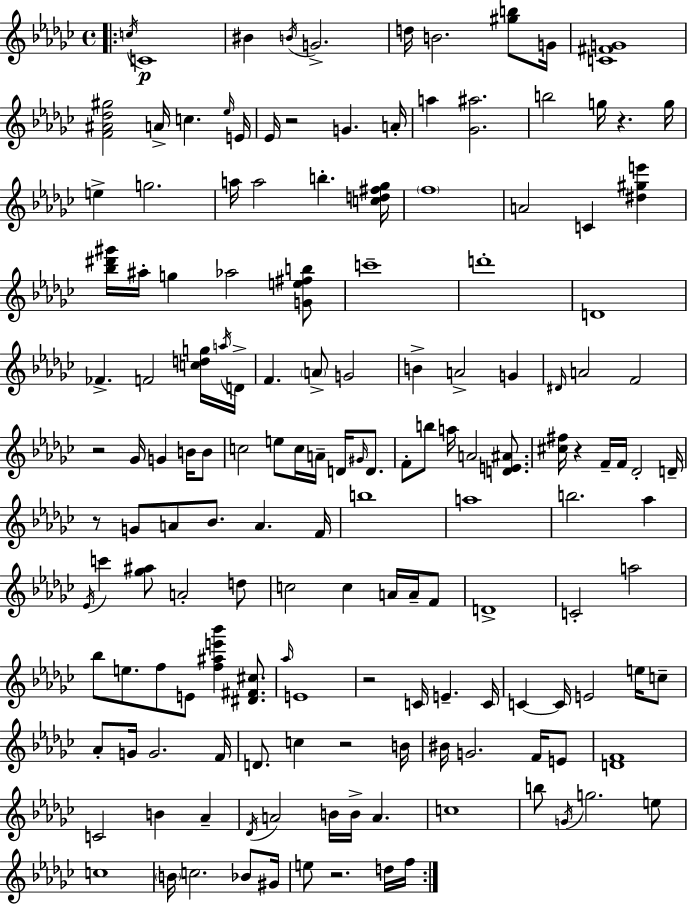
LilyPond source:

{
  \clef treble
  \time 4/4
  \defaultTimeSignature
  \key ees \minor
  \repeat volta 2 { \bar ".|:" \acciaccatura { c''16 }\p c'1 | bis'4 \acciaccatura { b'16 } g'2.-> | d''16 b'2. <gis'' b''>8 g'16 | <c' fis' g'>1 | \break <f' ais' des'' gis''>2 a'16-> c''4. \grace { ees''16 } e'16 | ees'16 r2 g'4. a'16-. | a''4 <ges' ais''>2. | b''2 g''16 r4. g''16 | \break e''4-> g''2. | a''16 a''2 b''4.-. <c'' d'' fis'' ges''>16 | \parenthesize f''1 | a'2 c'4 <dis'' gis'' e'''>4 | \break <bes'' dis''' gis'''>16 ais''16-. g''4 aes''2 <g' e'' fis'' b''>8 | c'''1-- | d'''1-. | d'1 | \break fes'4.-> f'2 <c'' d'' g''>16 \acciaccatura { a''16 } d'16-> | f'4. \parenthesize a'8-> g'2 | b'4-> a'2-> g'4 | \grace { dis'16 } a'2 f'2 | \break r2 ges'16 g'4 b'16 b'8 | c''2 e''8 c''16 a'16-- d'16 \grace { gis'16 } d'8. | f'8-. b''8 a''16 a'2 <d' e' ais'>8. | <cis'' fis''>16 r4 f'16-- f'16 des'2-. d'16-- | \break r8 g'8 a'8 bes'8. a'4. f'16 | b''1 | a''1 | b''2. aes''4 | \break \acciaccatura { ees'16 } c'''4 <ges'' ais''>8 a'2-. d''8 | c''2 c''4 a'16 a'16-- f'8 | d'1-> | c'2-. a''2 | \break bes''8 e''8. f''8 e'8 <f'' ais'' e''' bes'''>4 <dis' fis' cis''>8. | \grace { aes''16 } e'1 | r2 c'16 e'4.-- c'16 | c'4~ c'16 e'2 e''16 c''8-- | \break aes'8-. g'16 g'2. f'16 | d'8. c''4 r2 b'16 | bis'16 g'2. f'16 e'8 | <d' f'>1 | \break c'2 b'4 aes'4-- | \acciaccatura { des'16 } a'2 b'16 b'16-> a'4. | c''1 | b''8 \acciaccatura { g'16 } g''2. e''8 | \break c''1 | \parenthesize b'16 c''2. bes'8 gis'16 | e''8 r2. d''16 f''16 | }
}